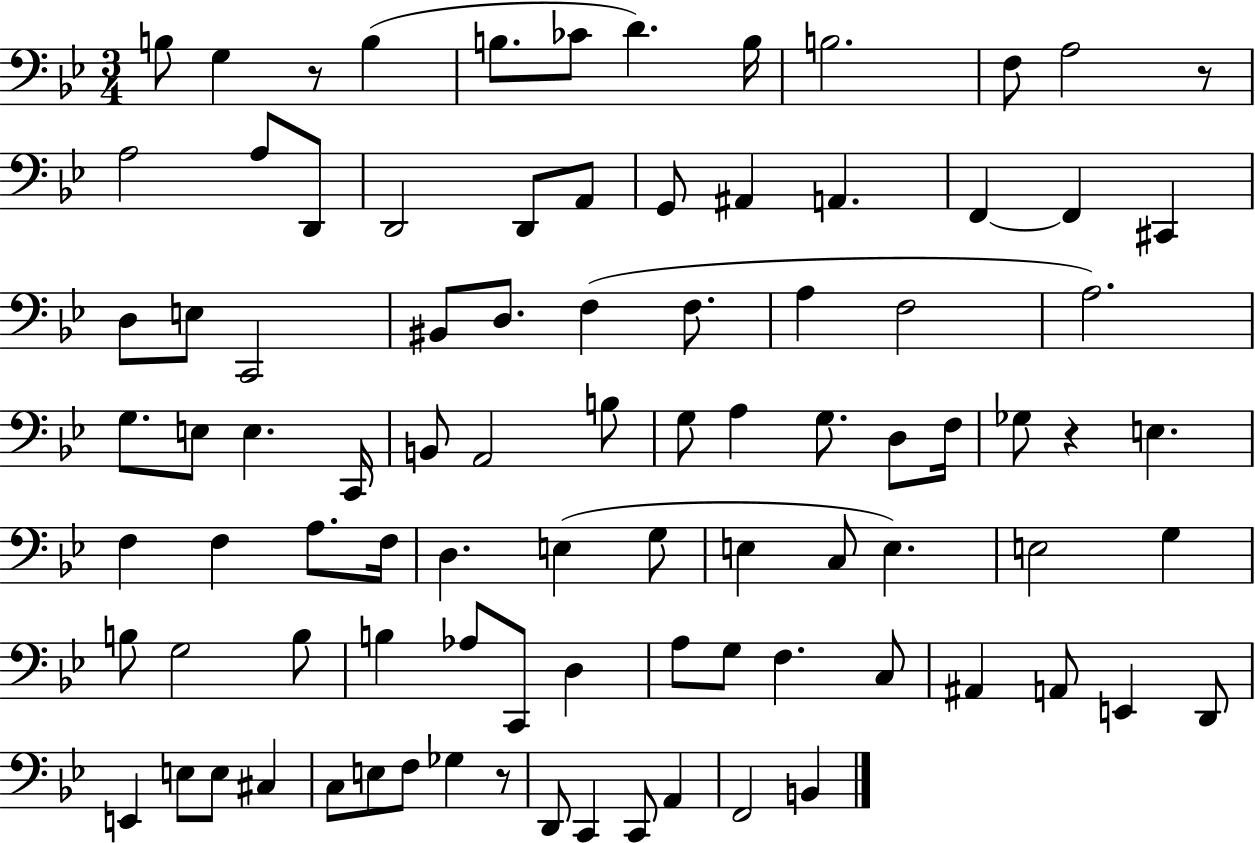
B3/e G3/q R/e B3/q B3/e. Cb4/e D4/q. B3/s B3/h. F3/e A3/h R/e A3/h A3/e D2/e D2/h D2/e A2/e G2/e A#2/q A2/q. F2/q F2/q C#2/q D3/e E3/e C2/h B#2/e D3/e. F3/q F3/e. A3/q F3/h A3/h. G3/e. E3/e E3/q. C2/s B2/e A2/h B3/e G3/e A3/q G3/e. D3/e F3/s Gb3/e R/q E3/q. F3/q F3/q A3/e. F3/s D3/q. E3/q G3/e E3/q C3/e E3/q. E3/h G3/q B3/e G3/h B3/e B3/q Ab3/e C2/e D3/q A3/e G3/e F3/q. C3/e A#2/q A2/e E2/q D2/e E2/q E3/e E3/e C#3/q C3/e E3/e F3/e Gb3/q R/e D2/e C2/q C2/e A2/q F2/h B2/q